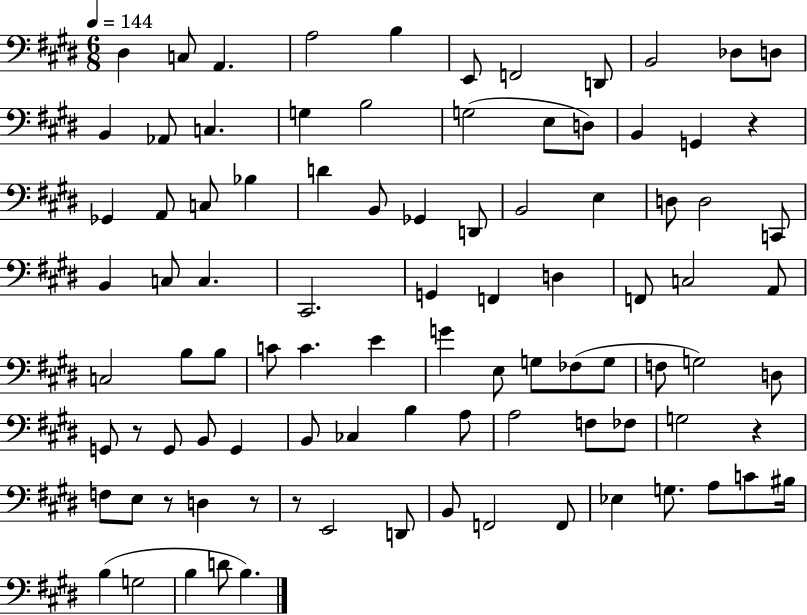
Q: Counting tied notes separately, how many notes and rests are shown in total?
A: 94